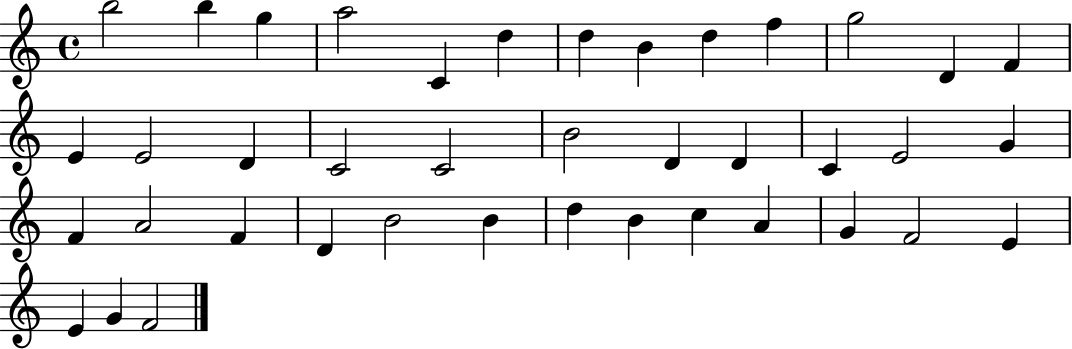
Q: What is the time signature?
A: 4/4